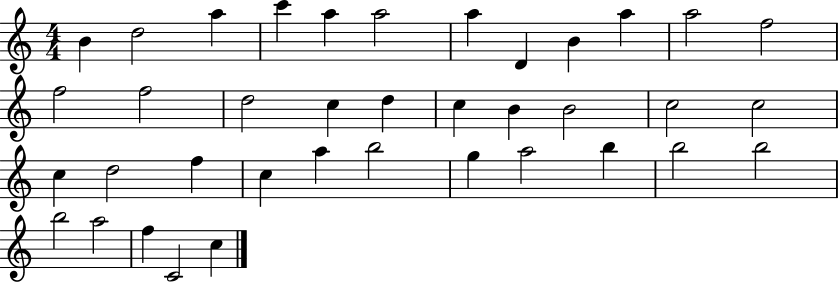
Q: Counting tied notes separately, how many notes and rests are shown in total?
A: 38